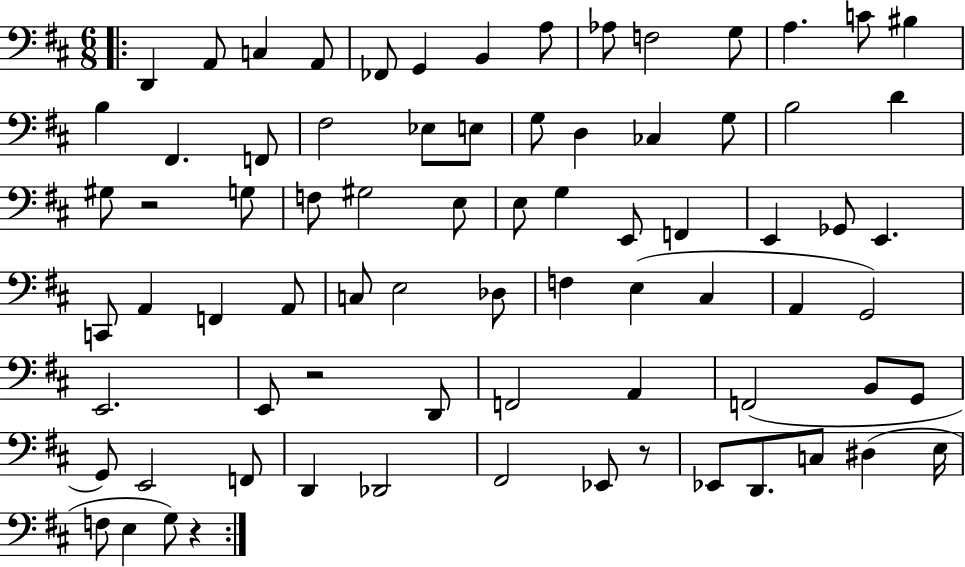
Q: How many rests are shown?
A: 4